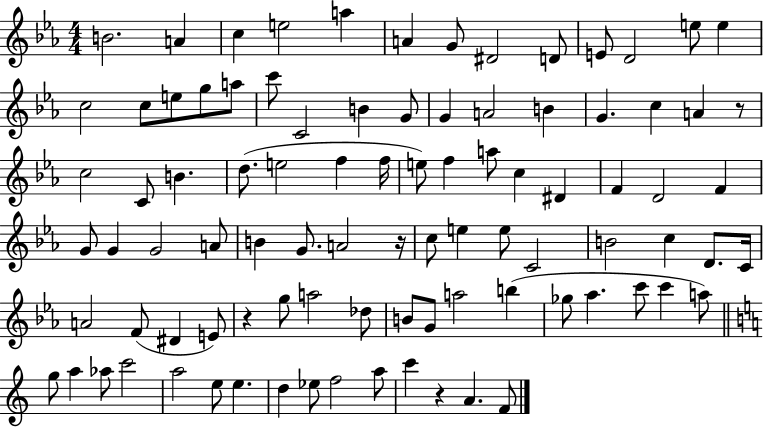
{
  \clef treble
  \numericTimeSignature
  \time 4/4
  \key ees \major
  b'2. a'4 | c''4 e''2 a''4 | a'4 g'8 dis'2 d'8 | e'8 d'2 e''8 e''4 | \break c''2 c''8 e''8 g''8 a''8 | c'''8 c'2 b'4 g'8 | g'4 a'2 b'4 | g'4. c''4 a'4 r8 | \break c''2 c'8 b'4. | d''8.( e''2 f''4 f''16 | e''8) f''4 a''8 c''4 dis'4 | f'4 d'2 f'4 | \break g'8 g'4 g'2 a'8 | b'4 g'8. a'2 r16 | c''8 e''4 e''8 c'2 | b'2 c''4 d'8. c'16 | \break a'2 f'8( dis'4 e'8) | r4 g''8 a''2 des''8 | b'8 g'8 a''2 b''4( | ges''8 aes''4. c'''8 c'''4 a''8) | \break \bar "||" \break \key c \major g''8 a''4 aes''8 c'''2 | a''2 e''8 e''4. | d''4 ees''8 f''2 a''8 | c'''4 r4 a'4. f'8 | \break \bar "|."
}